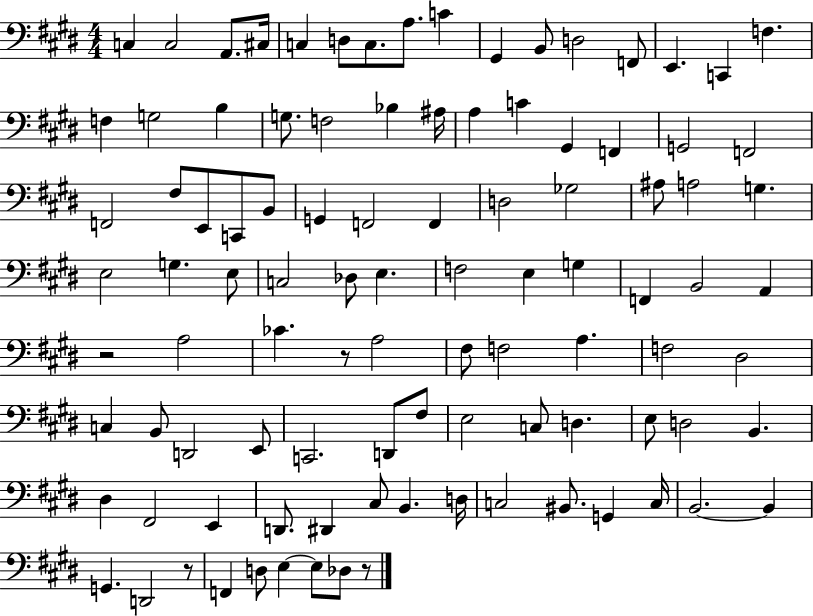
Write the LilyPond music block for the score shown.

{
  \clef bass
  \numericTimeSignature
  \time 4/4
  \key e \major
  c4 c2 a,8. cis16 | c4 d8 c8. a8. c'4 | gis,4 b,8 d2 f,8 | e,4. c,4 f4. | \break f4 g2 b4 | g8. f2 bes4 ais16 | a4 c'4 gis,4 f,4 | g,2 f,2 | \break f,2 fis8 e,8 c,8 b,8 | g,4 f,2 f,4 | d2 ges2 | ais8 a2 g4. | \break e2 g4. e8 | c2 des8 e4. | f2 e4 g4 | f,4 b,2 a,4 | \break r2 a2 | ces'4. r8 a2 | fis8 f2 a4. | f2 dis2 | \break c4 b,8 d,2 e,8 | c,2. d,8 fis8 | e2 c8 d4. | e8 d2 b,4. | \break dis4 fis,2 e,4 | d,8. dis,4 cis8 b,4. d16 | c2 bis,8. g,4 c16 | b,2.~ b,4 | \break g,4. d,2 r8 | f,4 d8 e4~ e8 des8 r8 | \bar "|."
}